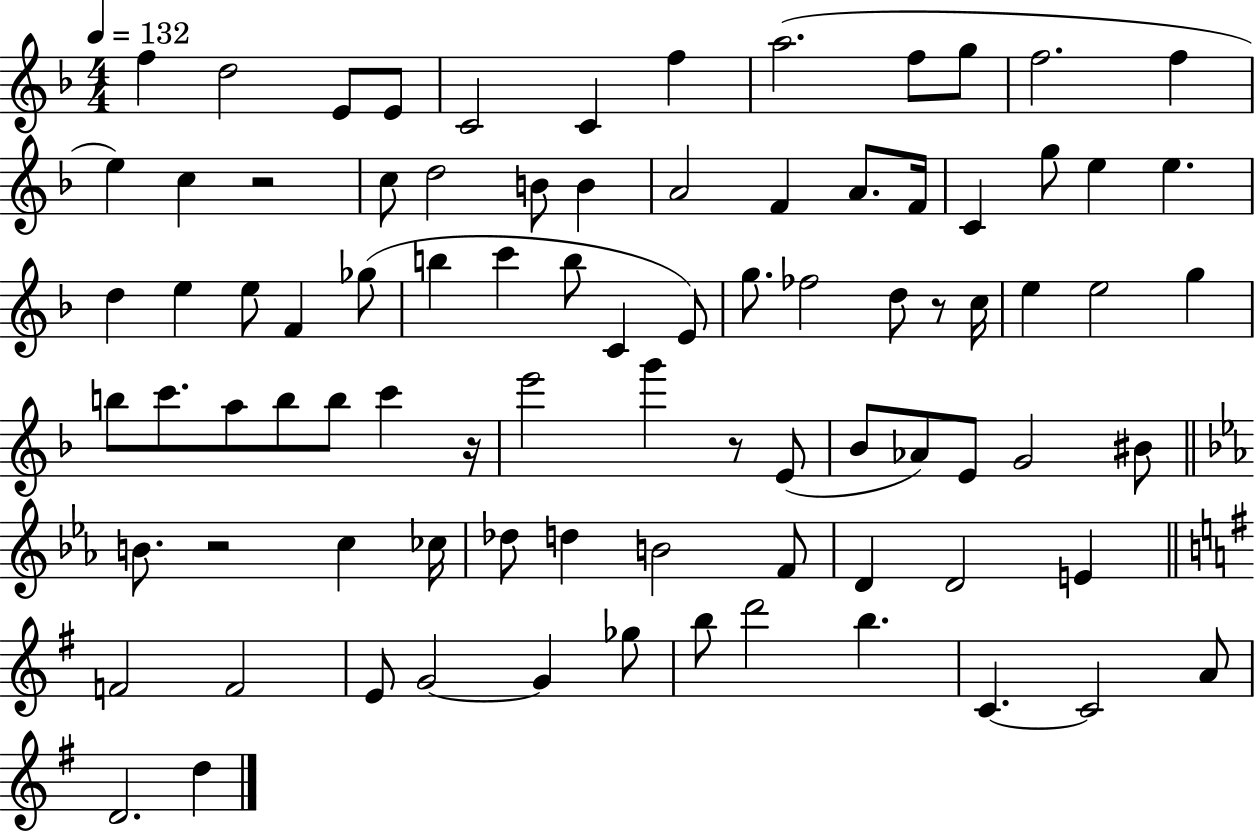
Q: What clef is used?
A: treble